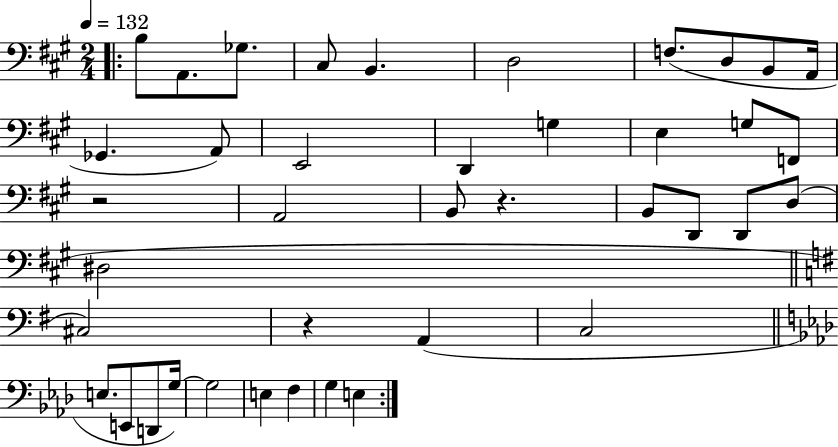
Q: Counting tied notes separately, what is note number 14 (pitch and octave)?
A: D2